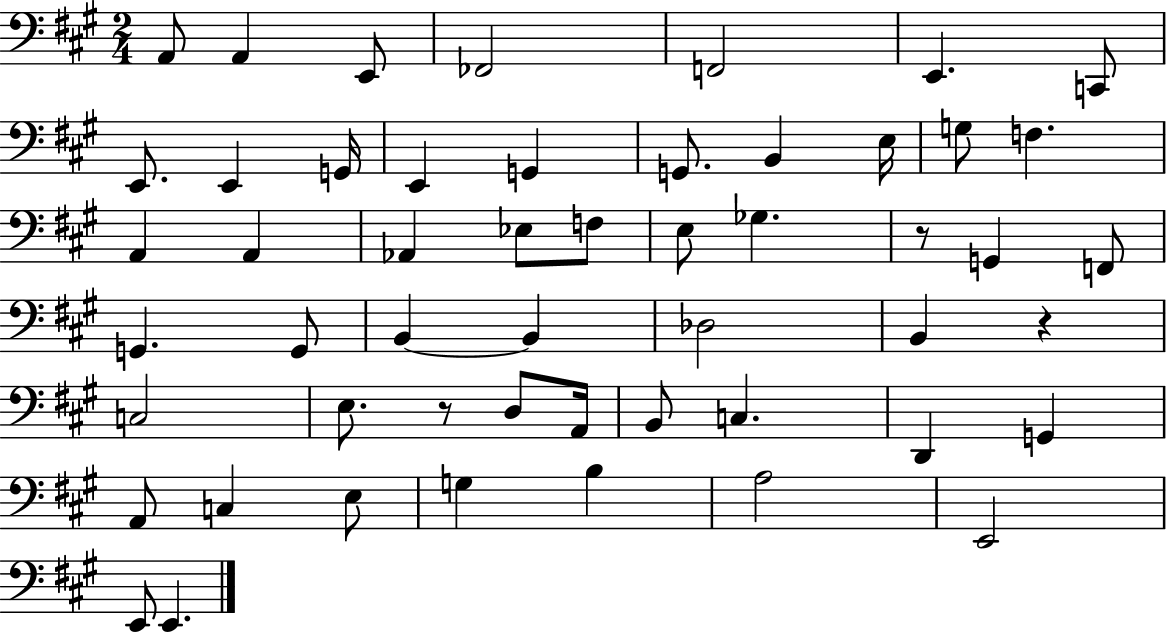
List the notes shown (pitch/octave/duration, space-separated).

A2/e A2/q E2/e Fb2/h F2/h E2/q. C2/e E2/e. E2/q G2/s E2/q G2/q G2/e. B2/q E3/s G3/e F3/q. A2/q A2/q Ab2/q Eb3/e F3/e E3/e Gb3/q. R/e G2/q F2/e G2/q. G2/e B2/q B2/q Db3/h B2/q R/q C3/h E3/e. R/e D3/e A2/s B2/e C3/q. D2/q G2/q A2/e C3/q E3/e G3/q B3/q A3/h E2/h E2/e E2/q.